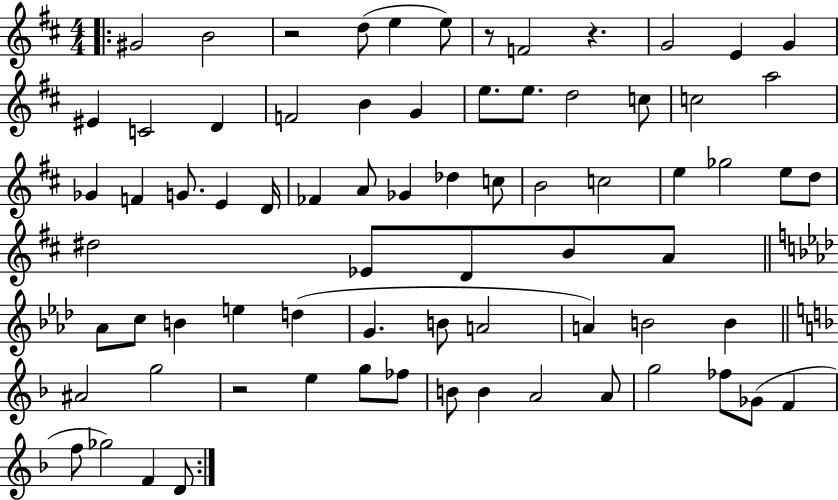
{
  \clef treble
  \numericTimeSignature
  \time 4/4
  \key d \major
  \repeat volta 2 { \bar ".|:" gis'2 b'2 | r2 d''8( e''4 e''8) | r8 f'2 r4. | g'2 e'4 g'4 | \break eis'4 c'2 d'4 | f'2 b'4 g'4 | e''8. e''8. d''2 c''8 | c''2 a''2 | \break ges'4 f'4 g'8. e'4 d'16 | fes'4 a'8 ges'4 des''4 c''8 | b'2 c''2 | e''4 ges''2 e''8 d''8 | \break dis''2 ees'8 d'8 b'8 a'8 | \bar "||" \break \key aes \major aes'8 c''8 b'4 e''4 d''4( | g'4. b'8 a'2 | a'4) b'2 b'4 | \bar "||" \break \key f \major ais'2 g''2 | r2 e''4 g''8 fes''8 | b'8 b'4 a'2 a'8 | g''2 fes''8 ges'8( f'4 | \break f''8 ges''2) f'4 d'8 | }
}